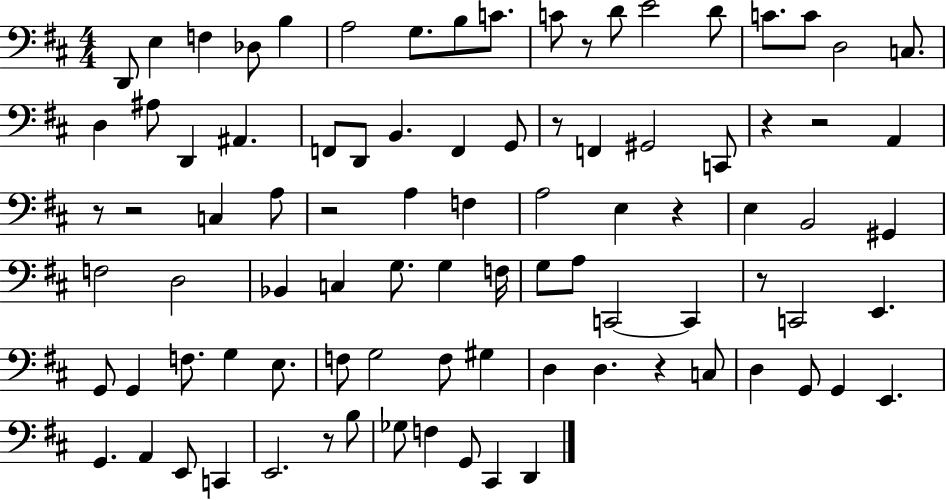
{
  \clef bass
  \numericTimeSignature
  \time 4/4
  \key d \major
  d,8 e4 f4 des8 b4 | a2 g8. b8 c'8. | c'8 r8 d'8 e'2 d'8 | c'8. c'8 d2 c8. | \break d4 ais8 d,4 ais,4. | f,8 d,8 b,4. f,4 g,8 | r8 f,4 gis,2 c,8 | r4 r2 a,4 | \break r8 r2 c4 a8 | r2 a4 f4 | a2 e4 r4 | e4 b,2 gis,4 | \break f2 d2 | bes,4 c4 g8. g4 f16 | g8 a8 c,2~ c,4 | r8 c,2 e,4. | \break g,8 g,4 f8. g4 e8. | f8 g2 f8 gis4 | d4 d4. r4 c8 | d4 g,8 g,4 e,4. | \break g,4. a,4 e,8 c,4 | e,2. r8 b8 | ges8 f4 g,8 cis,4 d,4 | \bar "|."
}